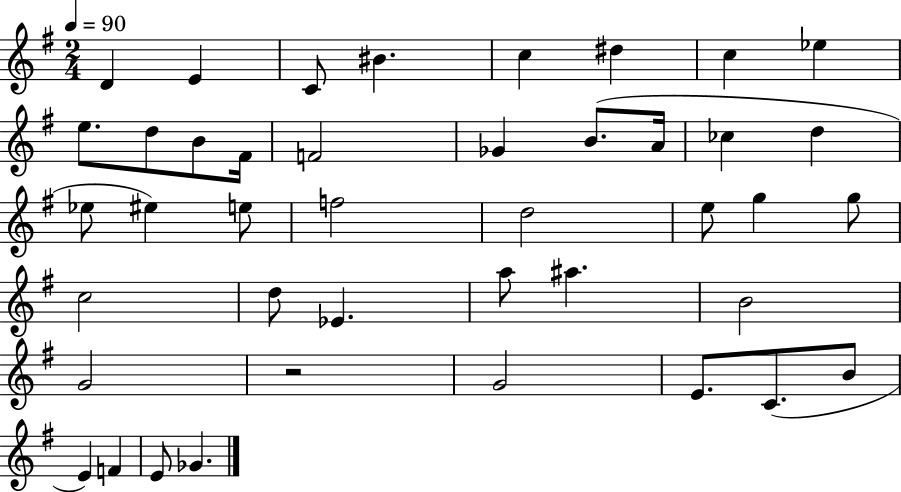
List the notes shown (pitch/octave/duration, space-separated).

D4/q E4/q C4/e B#4/q. C5/q D#5/q C5/q Eb5/q E5/e. D5/e B4/e F#4/s F4/h Gb4/q B4/e. A4/s Cb5/q D5/q Eb5/e E#5/q E5/e F5/h D5/h E5/e G5/q G5/e C5/h D5/e Eb4/q. A5/e A#5/q. B4/h G4/h R/h G4/h E4/e. C4/e. B4/e E4/q F4/q E4/e Gb4/q.